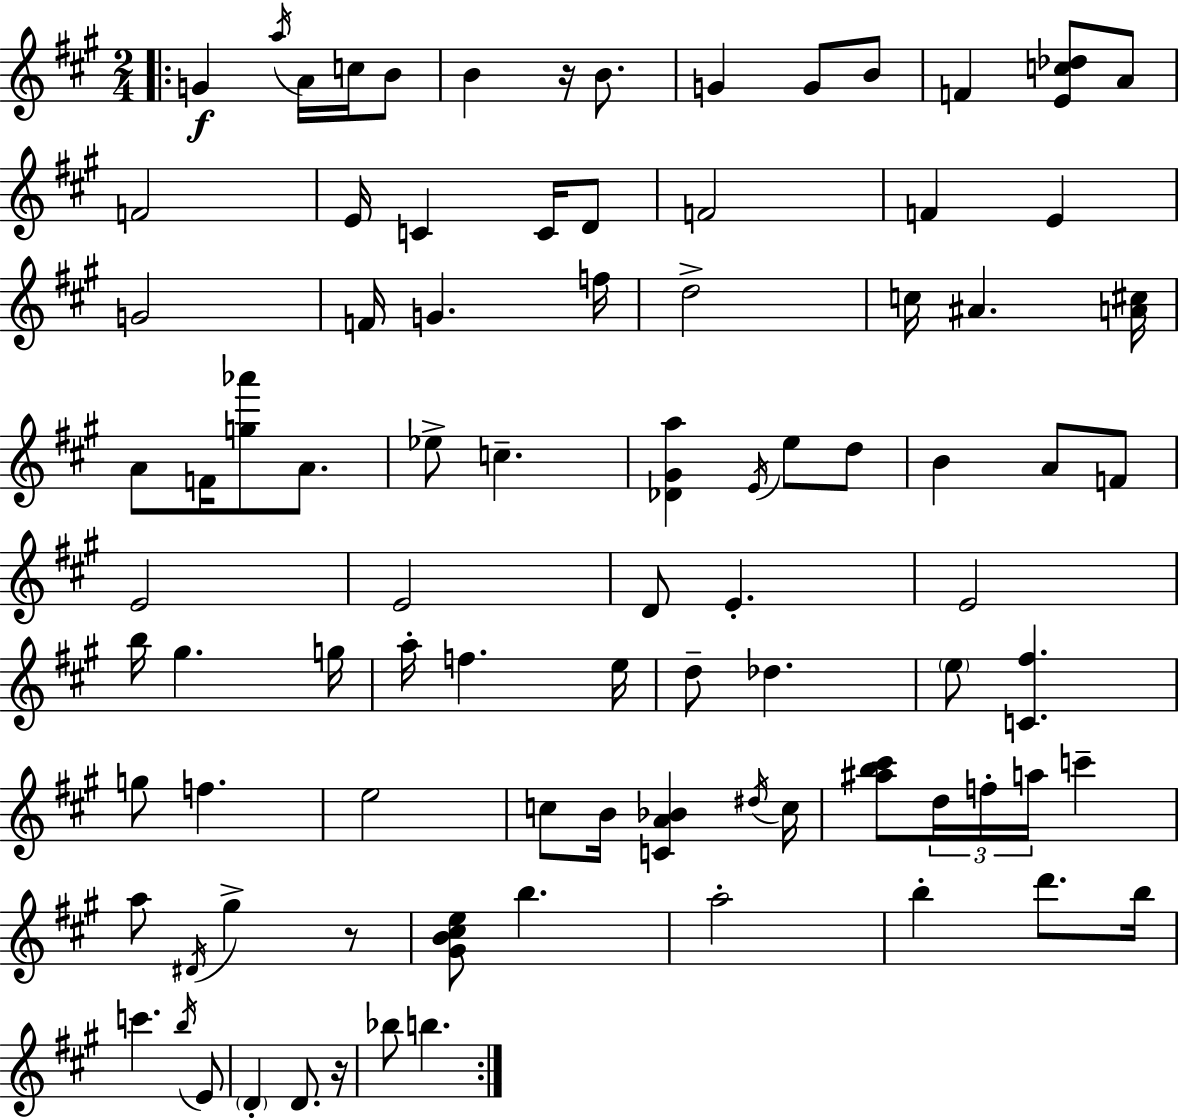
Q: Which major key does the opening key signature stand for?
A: A major